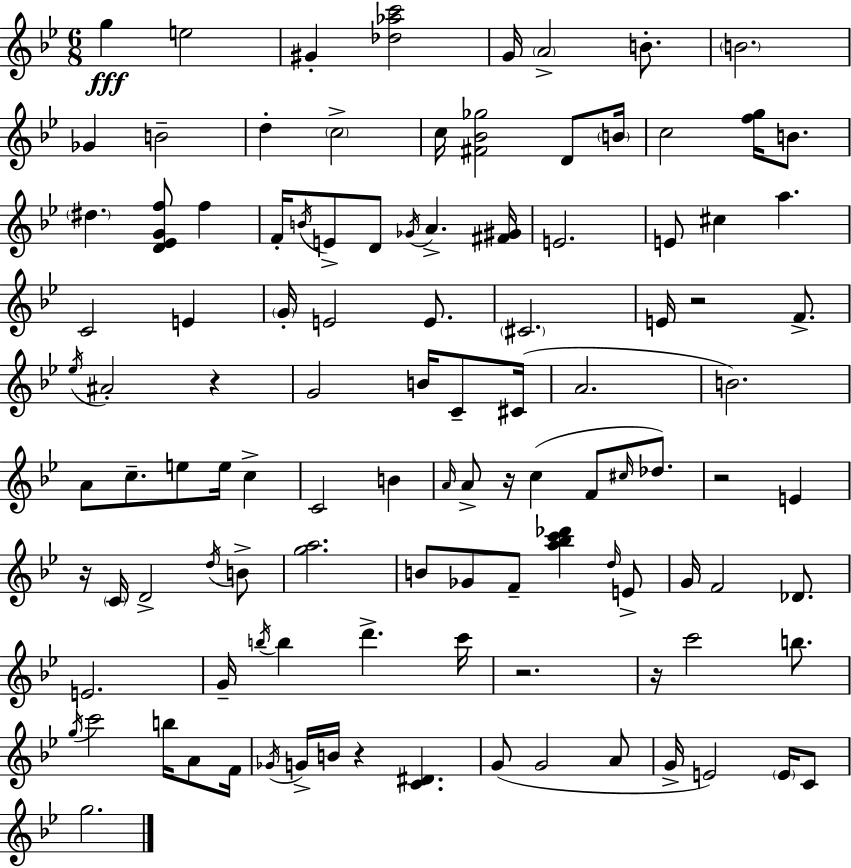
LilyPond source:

{
  \clef treble
  \numericTimeSignature
  \time 6/8
  \key bes \major
  g''4\fff e''2 | gis'4-. <des'' aes'' c'''>2 | g'16 \parenthesize a'2-> b'8.-. | \parenthesize b'2. | \break ges'4 b'2-- | d''4-. \parenthesize c''2-> | c''16 <fis' bes' ges''>2 d'8 \parenthesize b'16 | c''2 <f'' g''>16 b'8. | \break \parenthesize dis''4. <d' ees' g' f''>8 f''4 | f'16-. \acciaccatura { b'16 } e'8-> d'8 \acciaccatura { ges'16 } a'4.-> <fis' gis'>16 | e'2. | e'8 cis''4 a''4. | \break c'2 e'4 | \parenthesize g'16-. e'2 e'8. | \parenthesize cis'2. | e'16 r2 f'8.-> | \break \acciaccatura { ees''16 } ais'2-. r4 | g'2 b'16 c'8-- cis'16( | a'2. | b'2.) | \break a'8 c''8.-- e''8 e''16 c''4-> | c'2 b'4 | \grace { a'16 } a'8-> r16 c''4( f'8 \grace { cis''16 }) des''8. | r2 e'4 | \break r16 \parenthesize c'16 d'2-> \acciaccatura { d''16 } b'8-> | <g'' a''>2. | b'8 ges'8 f'8-- <a'' bes'' c''' des'''>4 \grace { d''16 } e'8-> | g'16 f'2 des'8. | \break e'2. | g'16-- \acciaccatura { b''16 } b''4 d'''4.-> c'''16 | r2. | r16 c'''2 b''8. | \break \acciaccatura { g''16 } c'''2 b''16 a'8 f'16 | \acciaccatura { ges'16 } g'16-> b'16 r4 <c' dis'>4. | g'8( g'2 a'8 | g'16-> e'2) \parenthesize e'16 c'8 | \break g''2. | \bar "|."
}